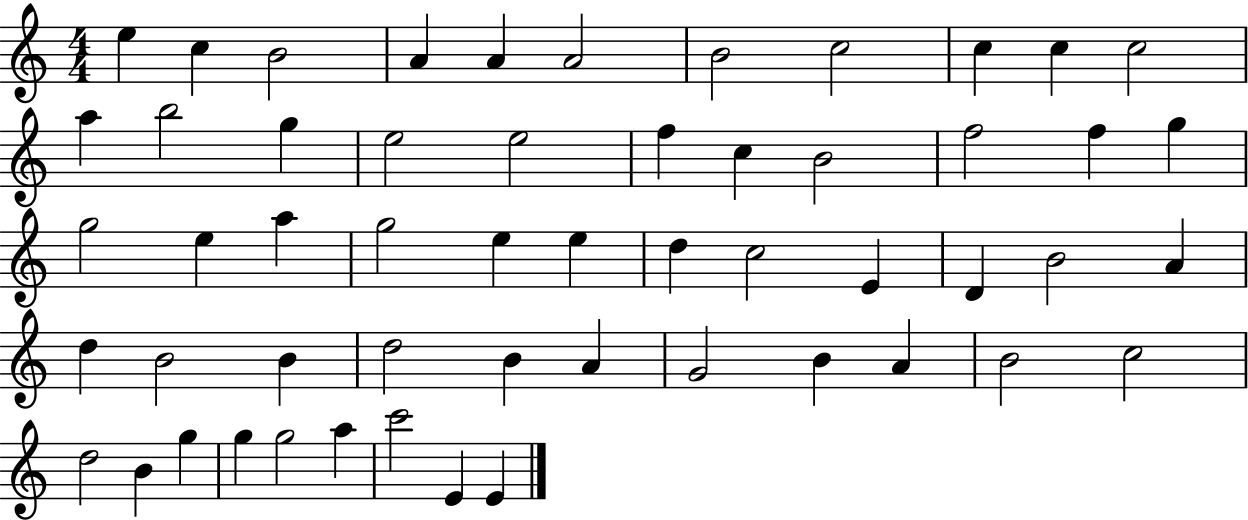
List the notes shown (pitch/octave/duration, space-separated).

E5/q C5/q B4/h A4/q A4/q A4/h B4/h C5/h C5/q C5/q C5/h A5/q B5/h G5/q E5/h E5/h F5/q C5/q B4/h F5/h F5/q G5/q G5/h E5/q A5/q G5/h E5/q E5/q D5/q C5/h E4/q D4/q B4/h A4/q D5/q B4/h B4/q D5/h B4/q A4/q G4/h B4/q A4/q B4/h C5/h D5/h B4/q G5/q G5/q G5/h A5/q C6/h E4/q E4/q